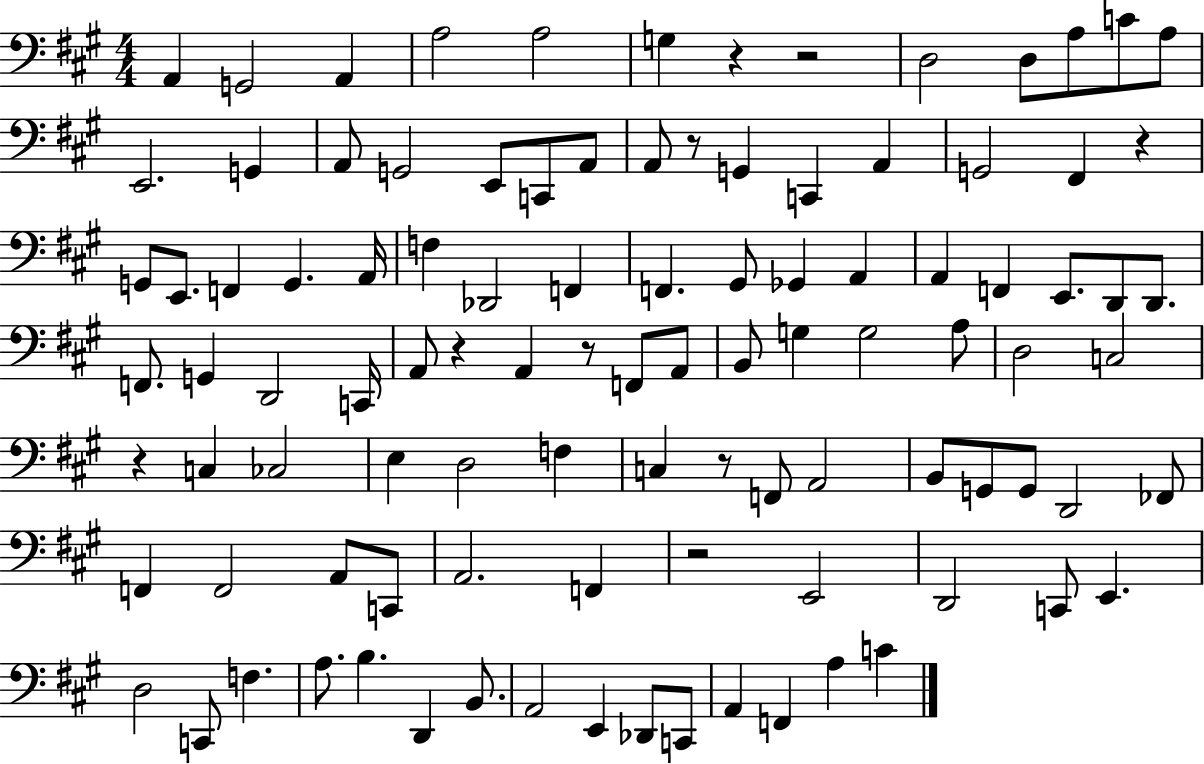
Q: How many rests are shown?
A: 9